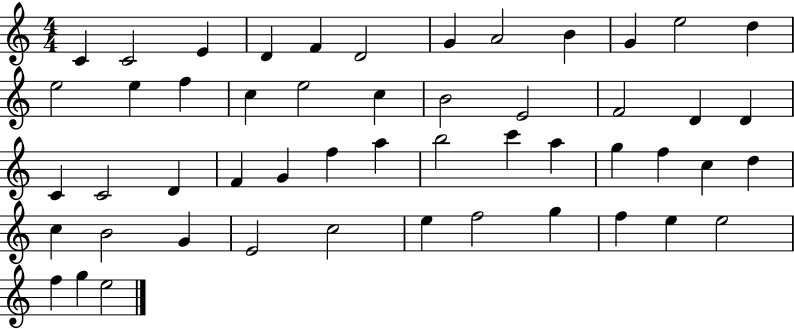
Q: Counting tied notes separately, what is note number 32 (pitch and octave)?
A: C6